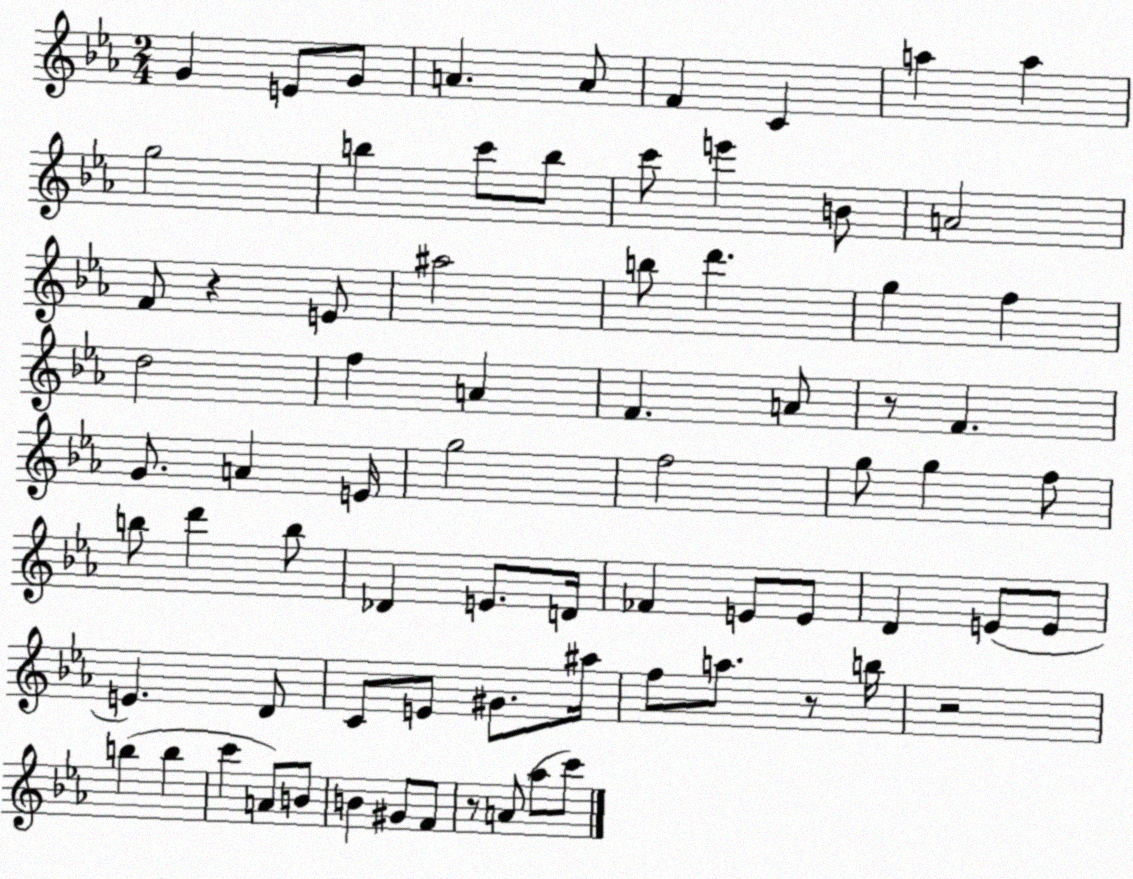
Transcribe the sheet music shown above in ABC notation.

X:1
T:
M:2/4
L:1/8
K:Eb
G2 =E G | =A3 =A | F2 C2 | =a2 =a2 |
g4 | =b2 c' =b | c' =e'2 =B | =A4 |
F z2 =E | ^a4 | =b d'3 | g2 f2 |
d4 | f2 =A2 | F3 =A | z F3 |
G3/2 =A2 =E/2 | g4 | f4 | g g2 f |
=b d'2 =b | _D2 =E3/2 =D/2 | _F2 =E =E | D2 (=E =E |
=E3) D | C =E ^G3/2 ^a/2 | f =a3/2 z =b/2 | z4 |
(=b2 =b2 | c'2 =A) =B | =B2 ^G F | z (=A _a c') |]